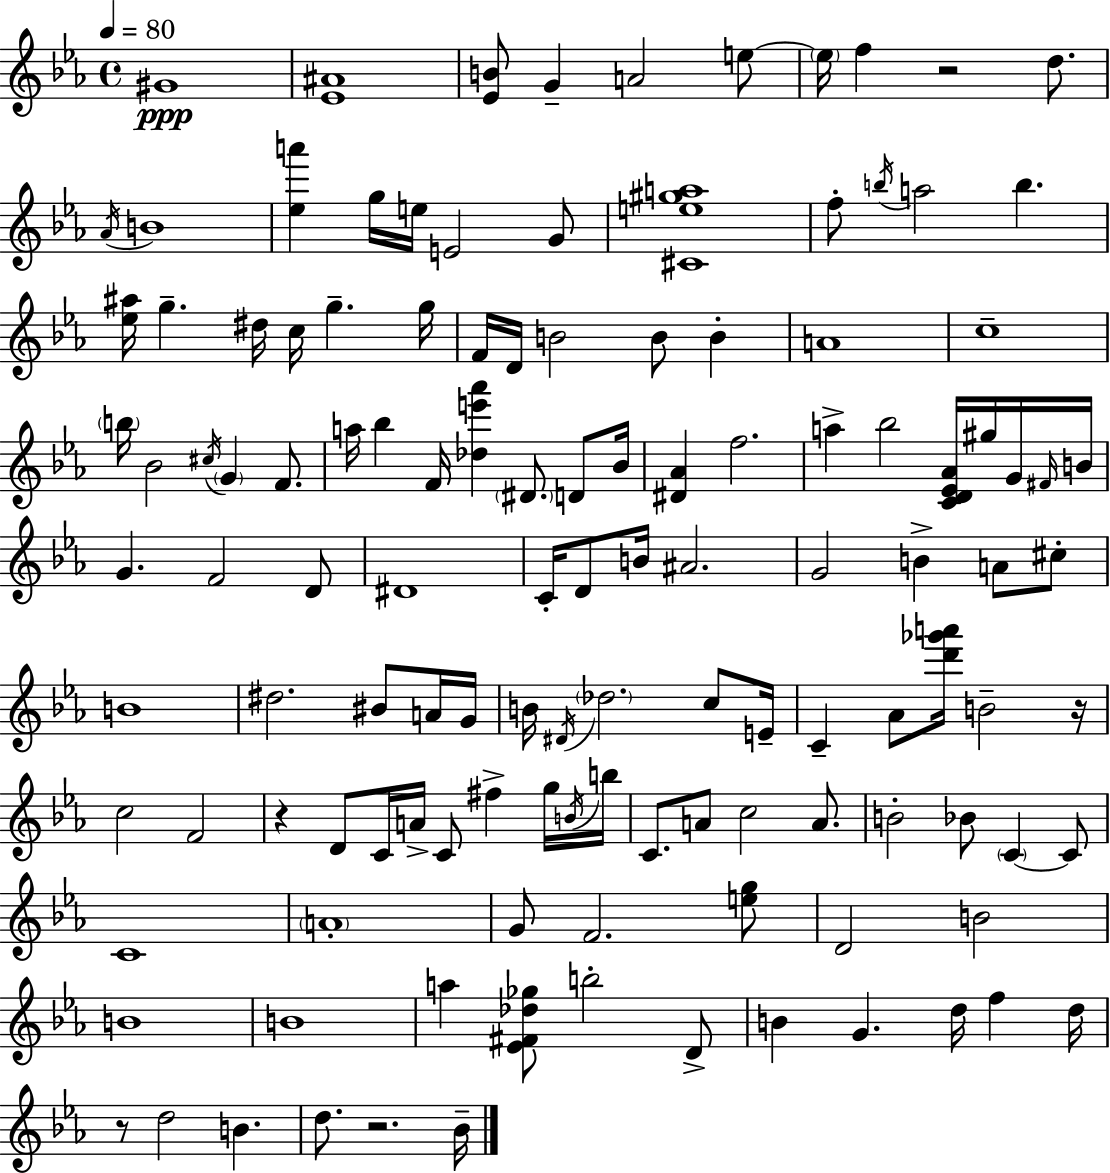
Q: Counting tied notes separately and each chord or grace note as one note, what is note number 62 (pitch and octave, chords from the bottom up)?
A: B4